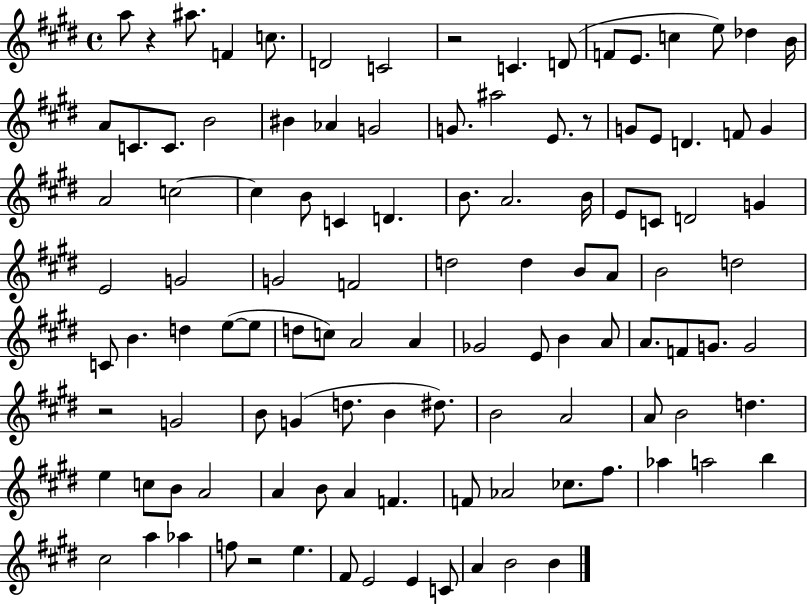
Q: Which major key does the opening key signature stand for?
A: E major